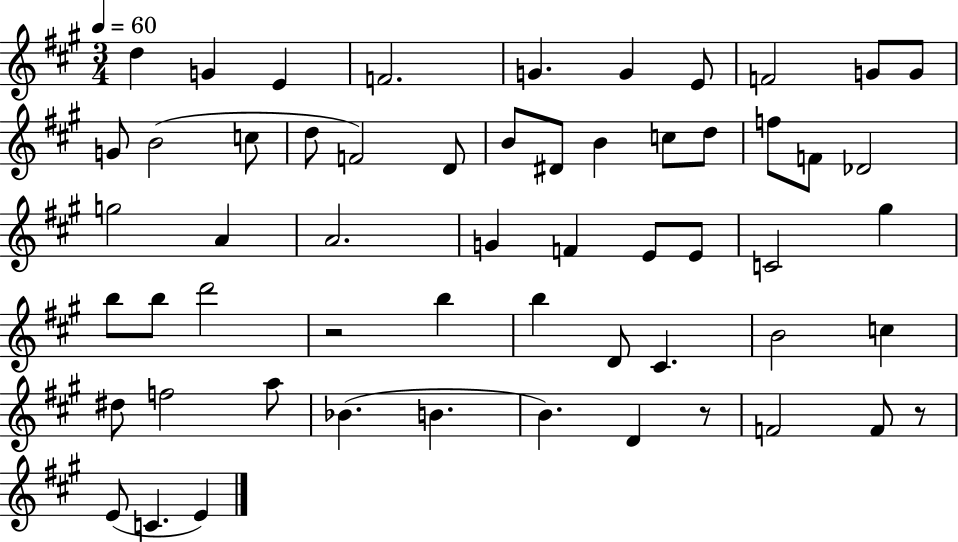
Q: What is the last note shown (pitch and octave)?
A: E4